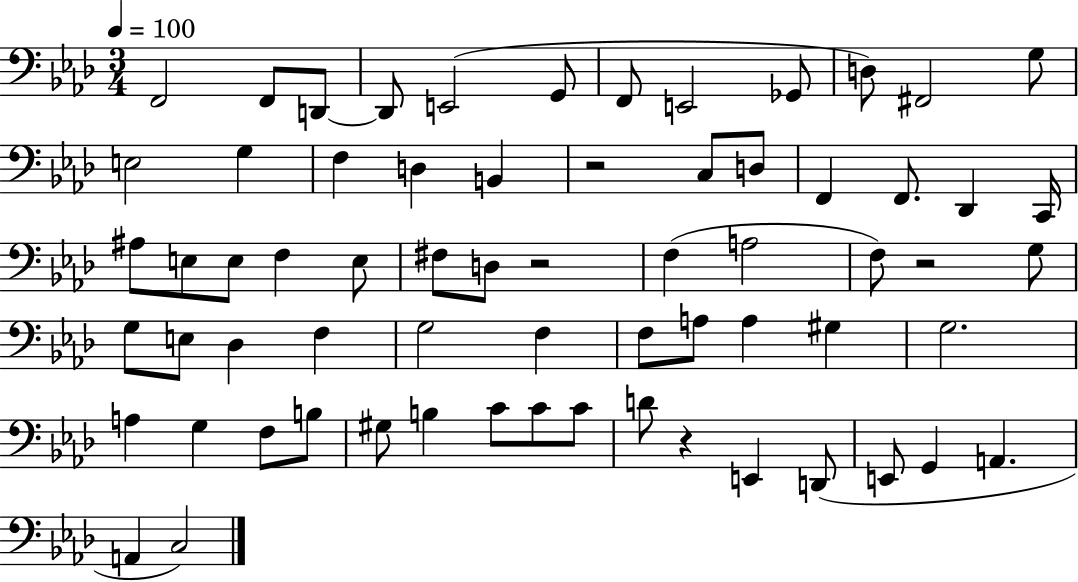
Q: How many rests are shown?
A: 4